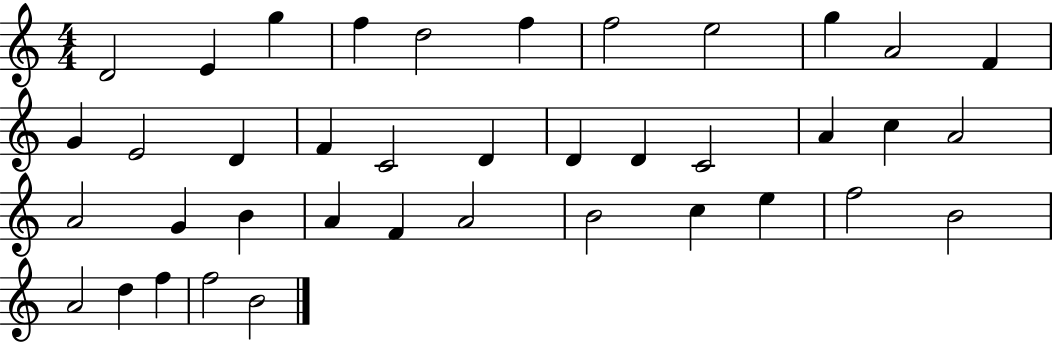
{
  \clef treble
  \numericTimeSignature
  \time 4/4
  \key c \major
  d'2 e'4 g''4 | f''4 d''2 f''4 | f''2 e''2 | g''4 a'2 f'4 | \break g'4 e'2 d'4 | f'4 c'2 d'4 | d'4 d'4 c'2 | a'4 c''4 a'2 | \break a'2 g'4 b'4 | a'4 f'4 a'2 | b'2 c''4 e''4 | f''2 b'2 | \break a'2 d''4 f''4 | f''2 b'2 | \bar "|."
}